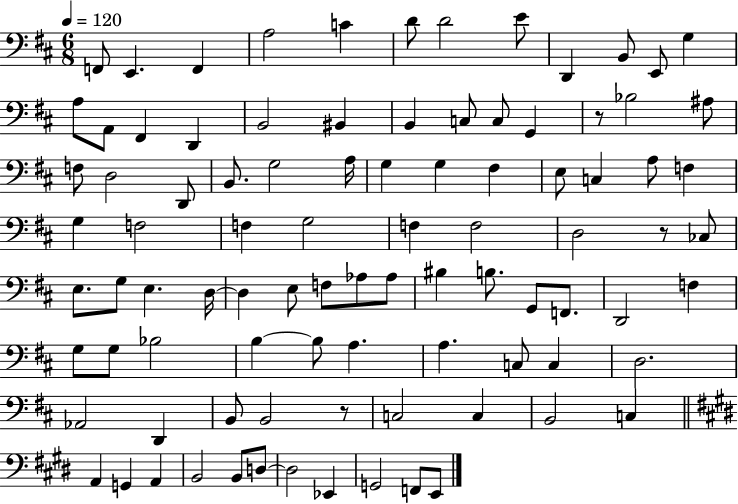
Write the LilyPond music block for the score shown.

{
  \clef bass
  \numericTimeSignature
  \time 6/8
  \key d \major
  \tempo 4 = 120
  f,8 e,4. f,4 | a2 c'4 | d'8 d'2 e'8 | d,4 b,8 e,8 g4 | \break a8 a,8 fis,4 d,4 | b,2 bis,4 | b,4 c8 c8 g,4 | r8 bes2 ais8 | \break f8 d2 d,8 | b,8. g2 a16 | g4 g4 fis4 | e8 c4 a8 f4 | \break g4 f2 | f4 g2 | f4 f2 | d2 r8 ces8 | \break e8. g8 e4. d16~ | d4 e8 f8 aes8 aes8 | bis4 b8. g,8 f,8. | d,2 f4 | \break g8 g8 bes2 | b4~ b8 a4. | a4. c8 c4 | d2. | \break aes,2 d,4 | b,8 b,2 r8 | c2 c4 | b,2 c4 | \break \bar "||" \break \key e \major a,4 g,4 a,4 | b,2 b,8 d8~ | d2 ees,4 | g,2 f,8 e,8 | \break \bar "|."
}